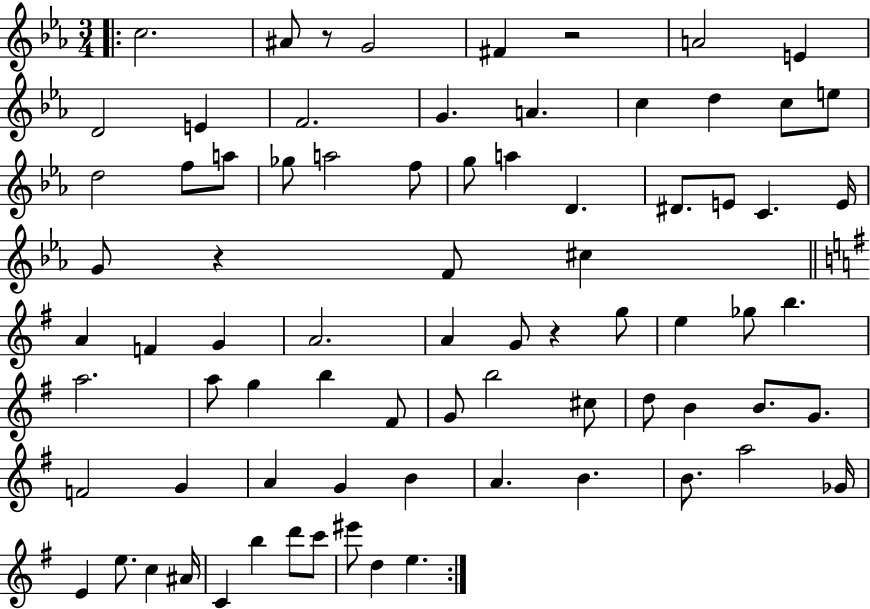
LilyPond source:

{
  \clef treble
  \numericTimeSignature
  \time 3/4
  \key ees \major
  \repeat volta 2 { \bar ".|:" c''2. | ais'8 r8 g'2 | fis'4 r2 | a'2 e'4 | \break d'2 e'4 | f'2. | g'4. a'4. | c''4 d''4 c''8 e''8 | \break d''2 f''8 a''8 | ges''8 a''2 f''8 | g''8 a''4 d'4. | dis'8. e'8 c'4. e'16 | \break g'8 r4 f'8 cis''4 | \bar "||" \break \key g \major a'4 f'4 g'4 | a'2. | a'4 g'8 r4 g''8 | e''4 ges''8 b''4. | \break a''2. | a''8 g''4 b''4 fis'8 | g'8 b''2 cis''8 | d''8 b'4 b'8. g'8. | \break f'2 g'4 | a'4 g'4 b'4 | a'4. b'4. | b'8. a''2 ges'16 | \break e'4 e''8. c''4 ais'16 | c'4 b''4 d'''8 c'''8 | eis'''8 d''4 e''4. | }
}